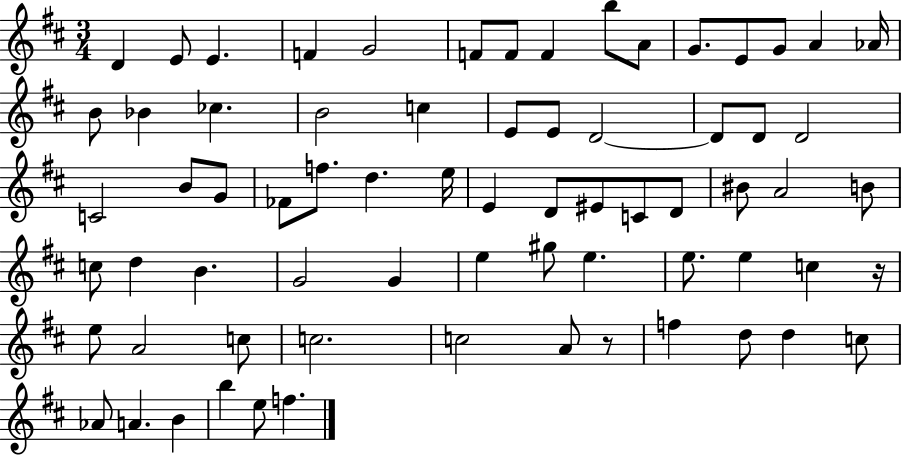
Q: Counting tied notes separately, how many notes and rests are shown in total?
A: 70